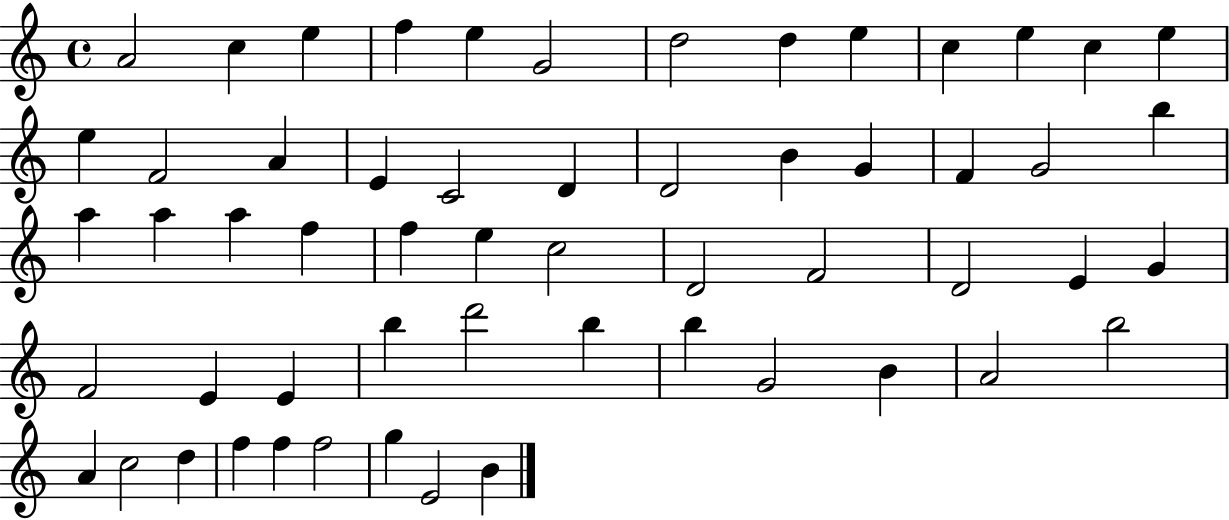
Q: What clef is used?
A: treble